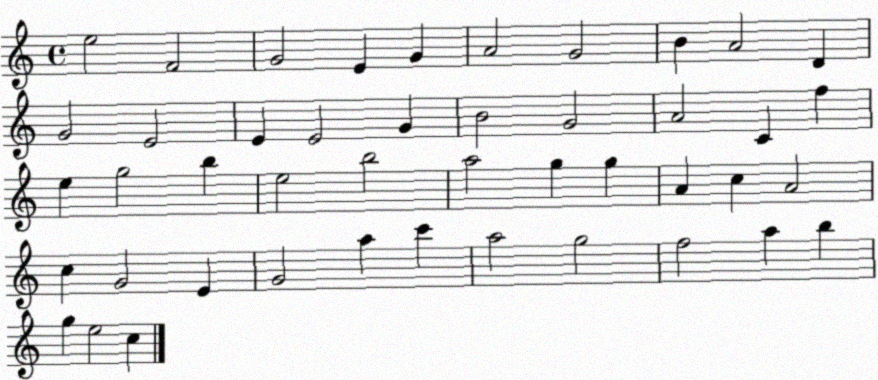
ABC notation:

X:1
T:
M:C
L:1/8
K:C
e4 F4 | G4 E2 G2 | A4 G4 | B2 A4 D2 |
G4 E4 | E2 E4 G2 | B4 G4 | A4 C2 f2 |
e2 g4 b2 | e4 b4 | a4 g2 g2 | A2 c2 A4 |
c2 G4 E2 | G4 a2 c'2 | a4 g4 | f4 a2 b2 |
g2 e4 c2 |]